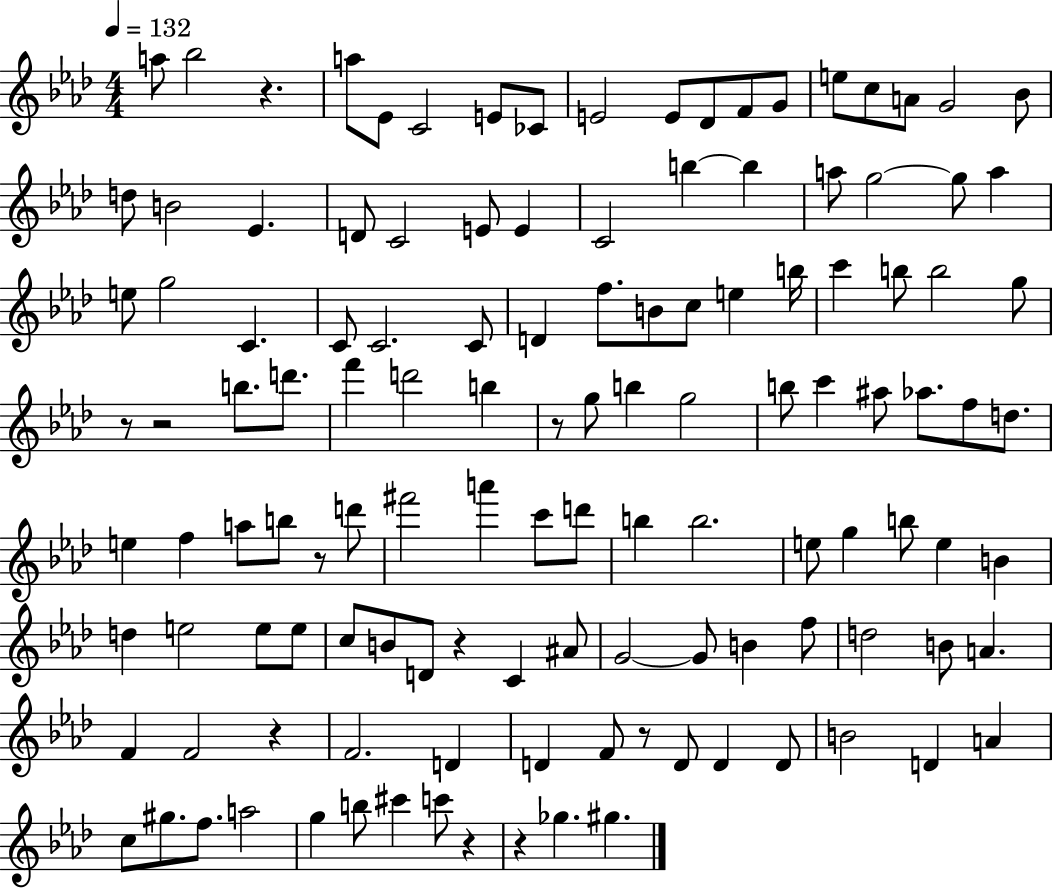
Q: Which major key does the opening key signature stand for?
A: Ab major